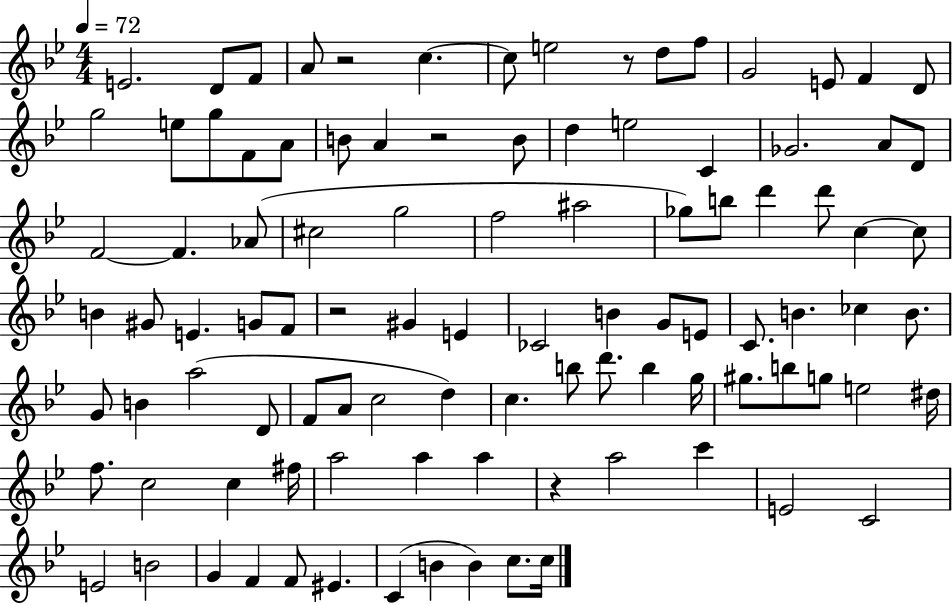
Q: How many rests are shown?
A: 5